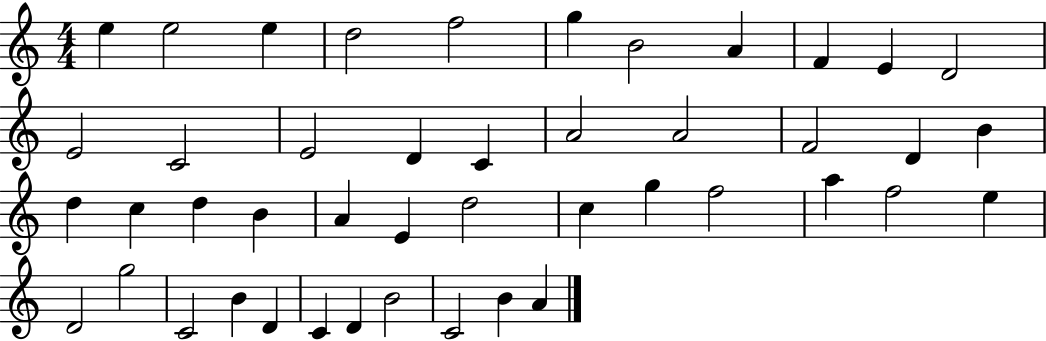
{
  \clef treble
  \numericTimeSignature
  \time 4/4
  \key c \major
  e''4 e''2 e''4 | d''2 f''2 | g''4 b'2 a'4 | f'4 e'4 d'2 | \break e'2 c'2 | e'2 d'4 c'4 | a'2 a'2 | f'2 d'4 b'4 | \break d''4 c''4 d''4 b'4 | a'4 e'4 d''2 | c''4 g''4 f''2 | a''4 f''2 e''4 | \break d'2 g''2 | c'2 b'4 d'4 | c'4 d'4 b'2 | c'2 b'4 a'4 | \break \bar "|."
}